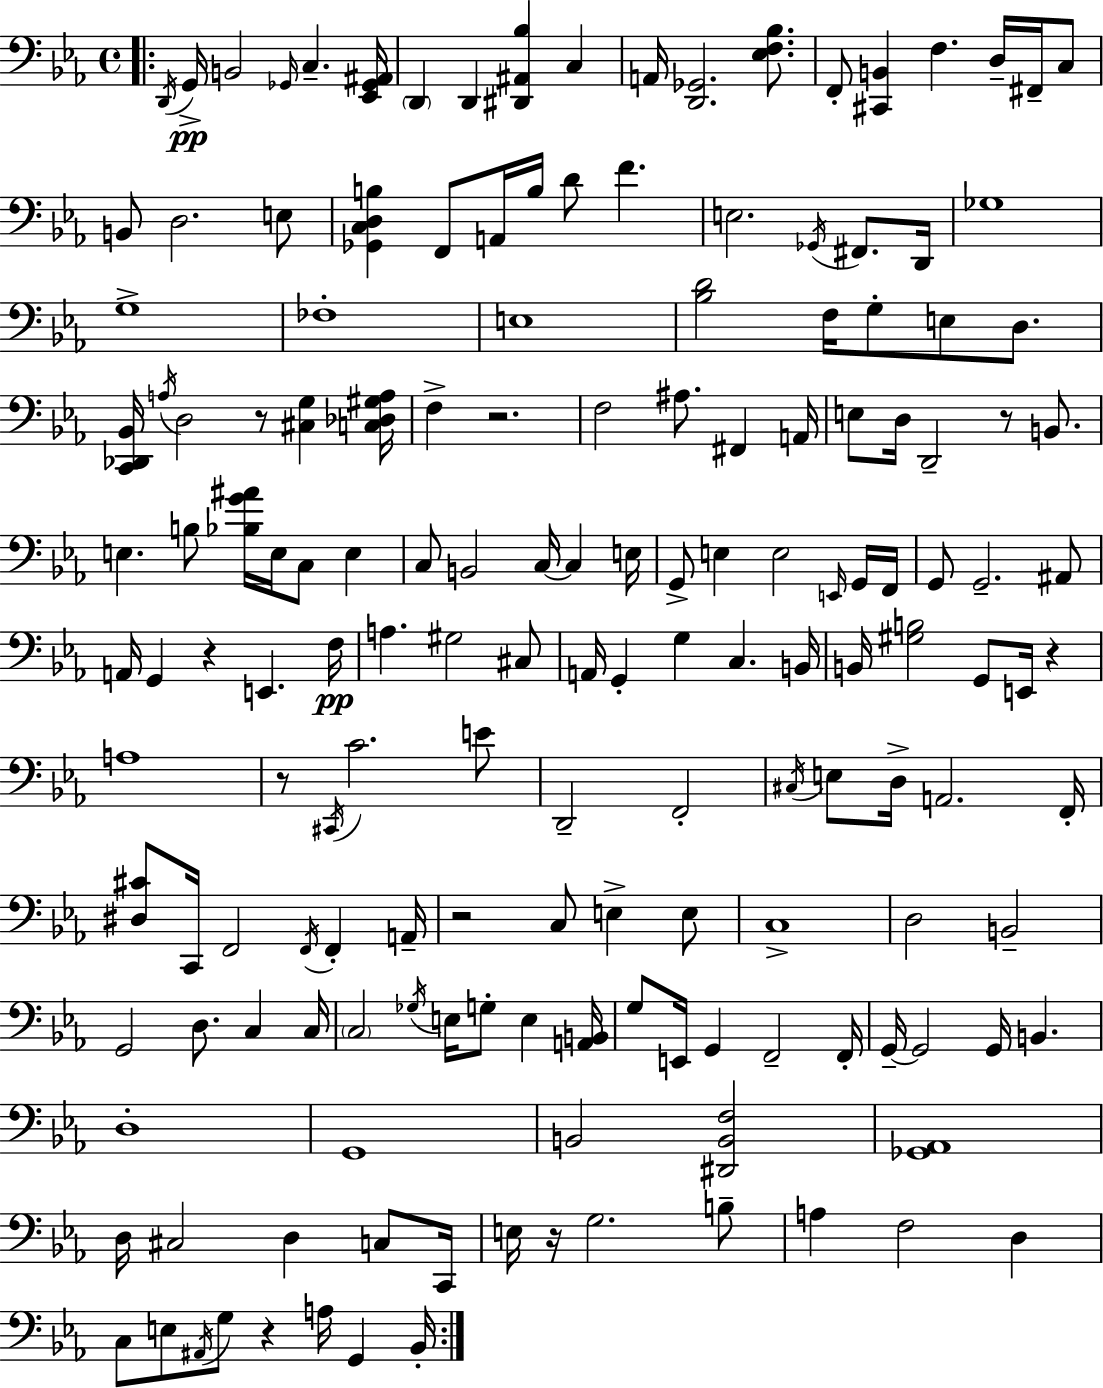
{
  \clef bass
  \time 4/4
  \defaultTimeSignature
  \key ees \major
  \repeat volta 2 { \bar ".|:" \acciaccatura { d,16 }\pp g,16-> b,2 \grace { ges,16 } c4.-- <ees, ges, ais,>16 | \parenthesize d,4 d,4 <dis, ais, bes>4 c4 | a,16 <d, ges,>2. <ees f bes>8. | f,8-. <cis, b,>4 f4. d16-- fis,16-- c8 | \break b,8 d2. e8 | <ges, c d b>4 f,8 a,16 b16 d'8 f'4. | e2. \acciaccatura { ges,16 } fis,8. d,16 | ges1 | \break g1-> | fes1-. | e1 | <bes d'>2 f16 g8-. e8 d8. | \break <c, des, bes,>16 \acciaccatura { a16 } d2 r8 <cis g>4 <c des gis a>16 | f4-> r2. | f2 ais8. fis,4 a,16 | e8 d16 d,2-- r8 b,8. | \break e4. b8 <bes g' ais'>16 e16 c8 e4 | c8 b,2 c16~ c4 e16 | g,8-> e4 e2 \grace { e,16 } g,16 f,16 | g,8 g,2.-- ais,8 | \break a,16 g,4 r4 e,4. f16\pp | a4. gis2 cis8 | a,16 g,4-. g4 c4. b,16 | b,16 <gis b>2 g,8 e,16 r4 | \break a1 | r8 \acciaccatura { cis,16 } c'2. e'8 | d,2-- f,2-. | \acciaccatura { cis16 } e8 d16-> a,2. f,16-. | \break <dis cis'>8 c,16 f,2 \acciaccatura { f,16 } f,4-. a,16-- | r2 c8 e4-> e8 | c1-> | d2 b,2-- | \break g,2 d8. c4 c16 | \parenthesize c2 \acciaccatura { ges16 } e16 g8-. e4 <a, b,>16 | g8 e,16 g,4 f,2-- f,16-. | g,16--~ g,2 g,16 b,4. | \break d1-. | g,1 | b,2 <dis, b, f>2 | <ges, aes,>1 | \break d16 cis2 d4 c8 c,16 | e16 r16 g2. b8-- | a4 f2 d4 | c8 e8 \acciaccatura { ais,16 } g8 r4 a16 g,4 bes,16-. | \break }
}